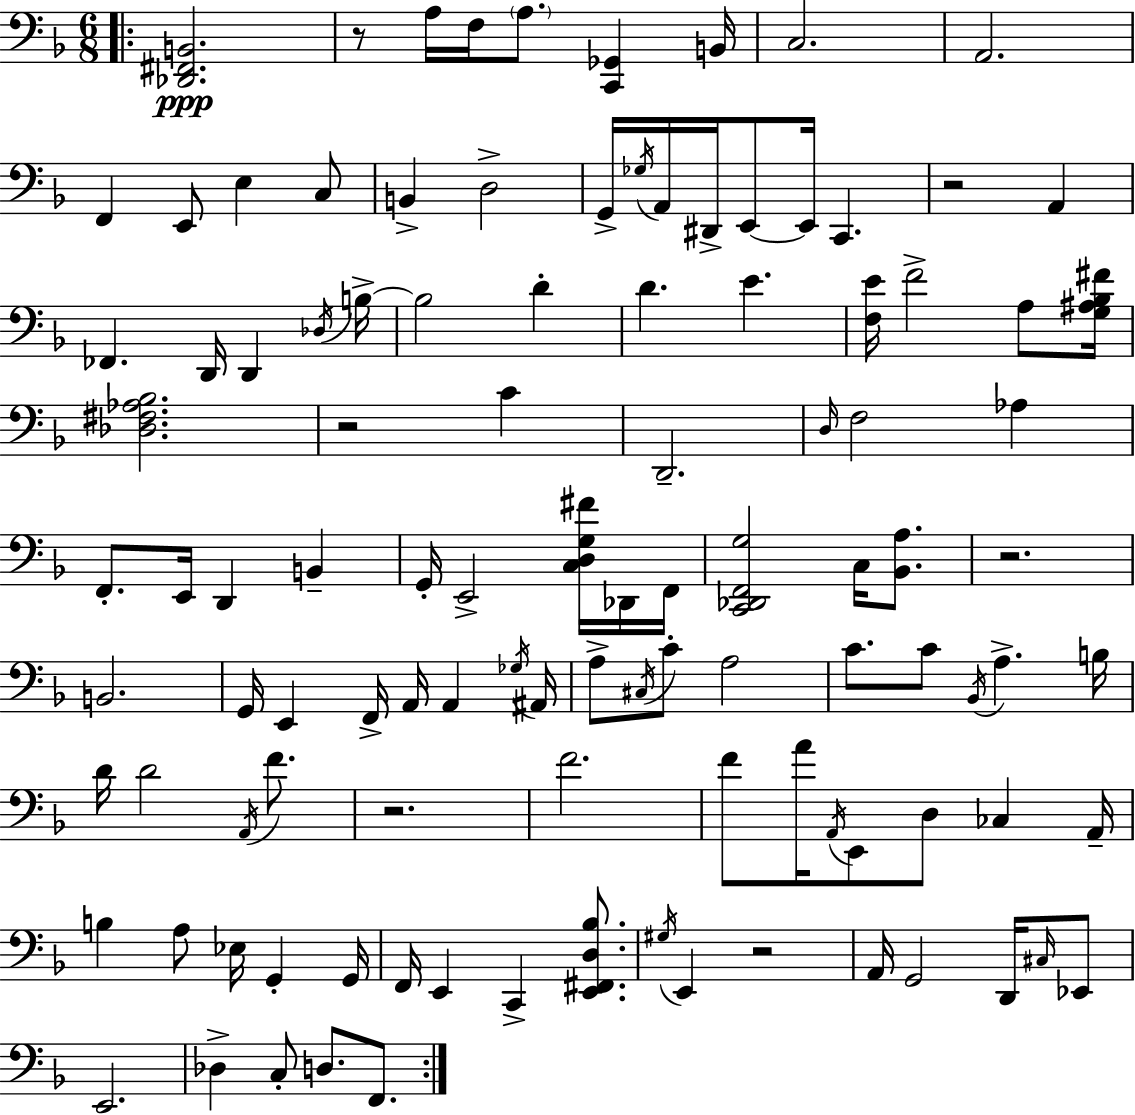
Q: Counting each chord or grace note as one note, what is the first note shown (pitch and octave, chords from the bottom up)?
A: [Db2,F#2,B2]